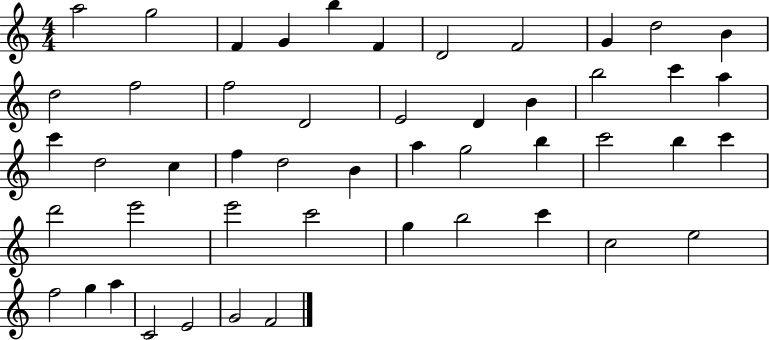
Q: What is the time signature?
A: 4/4